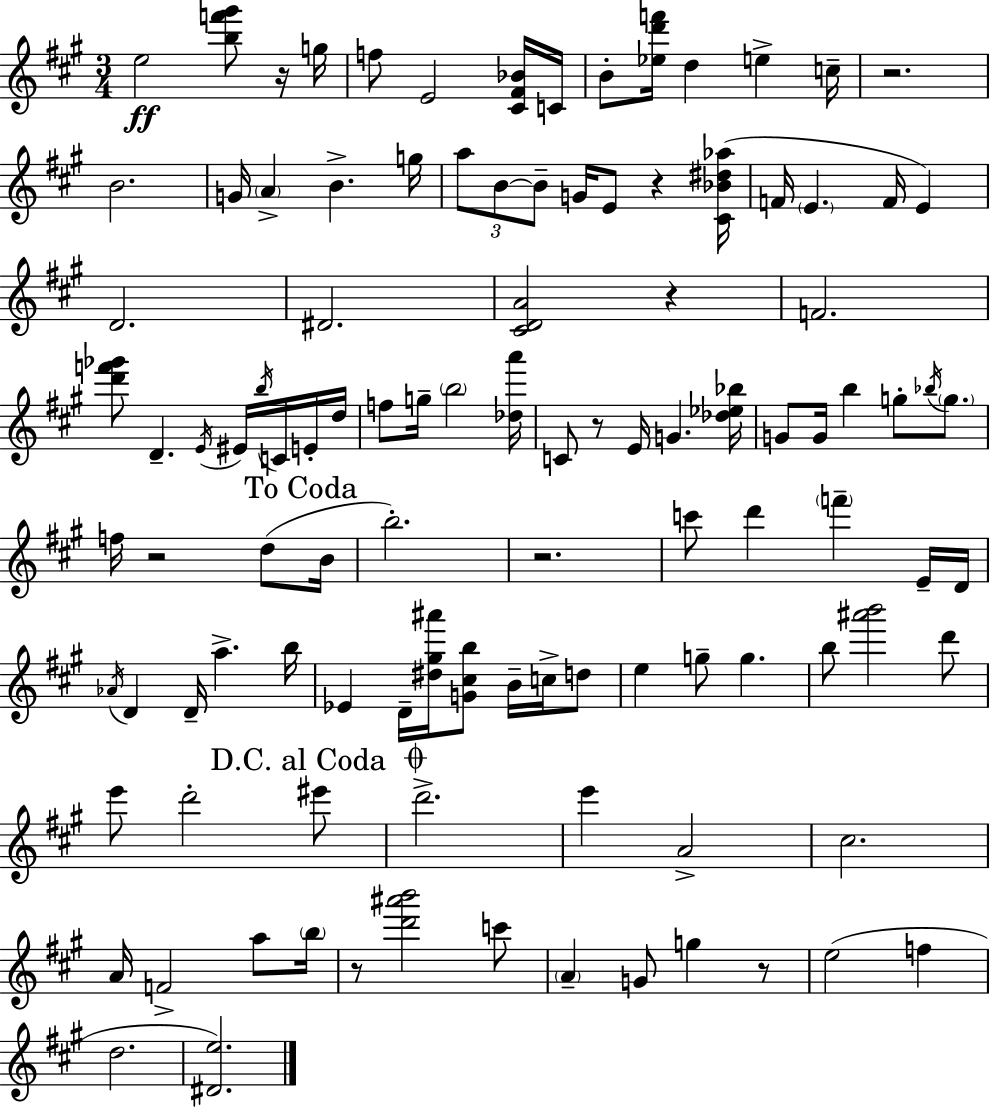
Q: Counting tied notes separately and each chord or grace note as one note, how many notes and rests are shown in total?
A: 109